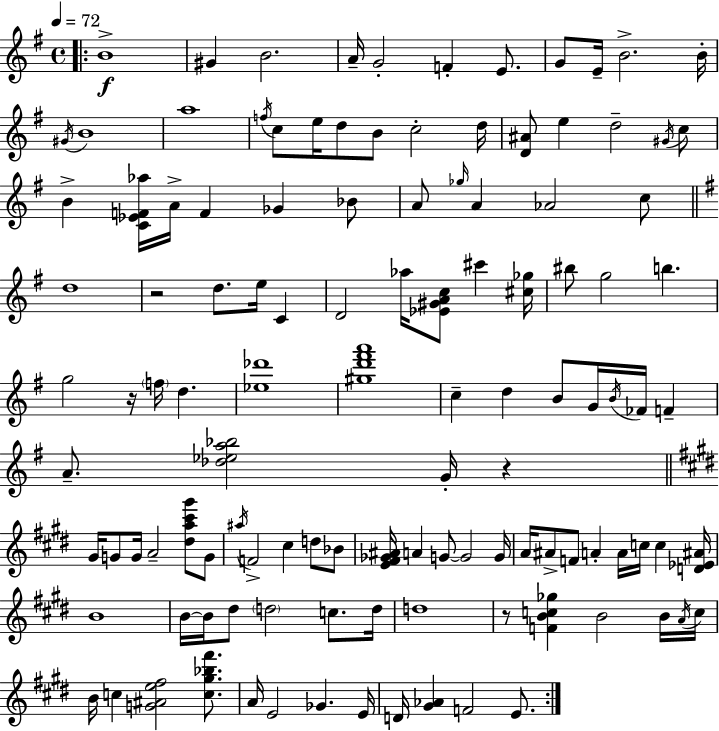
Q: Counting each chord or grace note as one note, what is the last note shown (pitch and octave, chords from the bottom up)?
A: E4